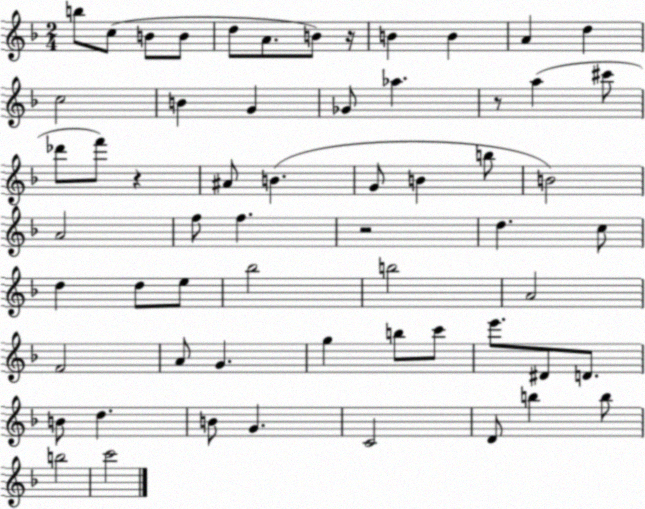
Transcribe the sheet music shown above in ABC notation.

X:1
T:
M:2/4
L:1/8
K:F
=b (c =B =B | d A3/2 =B) z/2 | =B2 =B2 | A2 d2 |
c4 | =B2 G2 | _G _a3 | z (a2 ^c' |
_d' f') z2 | ^A (=B3 | G =B2 =b | =B4) |
A4 | f f3 | z4 | d3 c |
d2 d e | b4 | =b4 | A4 |
F4 | A G3 | g2 =b c' | e'3/2 ^D =D3/2 |
=B d3 | =B G3 | C4 | D =b2 =b |
=b4 | c'4 |]